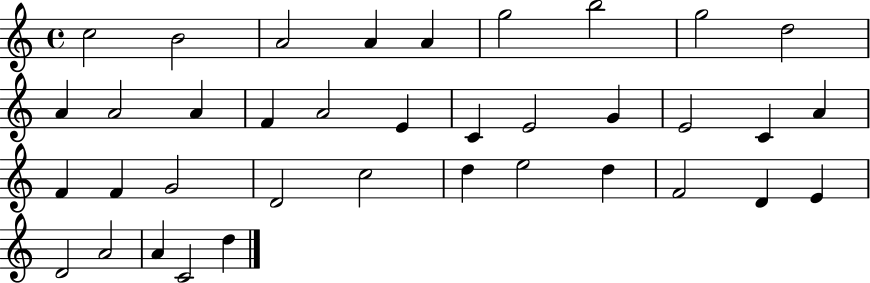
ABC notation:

X:1
T:
M:C
L:1/8
K:C
c4 B4 | A4 A2 A2 | g4 b4 | g4 d4 |
A2 A4 A2 | F2 A4 E2 | C2 E4 G2 | E4 C2 A2 |
F2 F2 G4 | D4 c4 | d2 e4 d2 | F4 D2 E2 |
D4 A4 | A2 C4 d2 |]